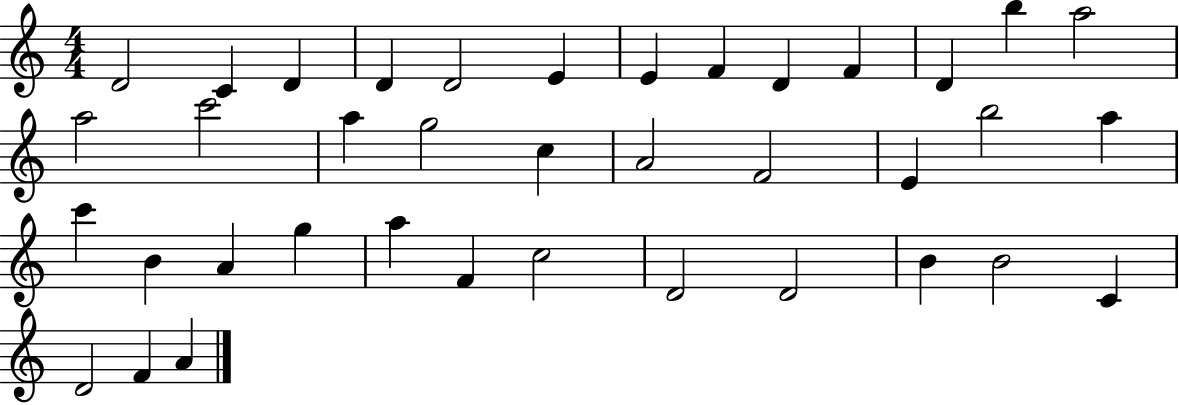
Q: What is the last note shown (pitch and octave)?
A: A4